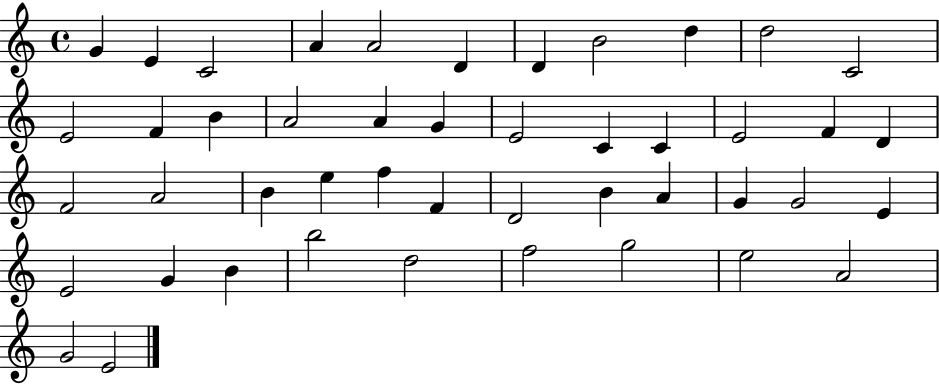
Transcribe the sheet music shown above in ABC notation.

X:1
T:
M:C
L:1/8
K:C
G2 E2 C4 | A2 A4 D2 | D2 B4 d2 | d4 C4 |
E4 F2 B2 | A4 A2 G2 | E4 C2 C2 | E4 F2 D2 |
F4 A4 | B2 e2 f2 F2 | D4 B2 A2 | G2 G4 E2 |
E4 G2 B2 | b4 d4 | f4 g4 | e4 A4 |
G4 E4 |]